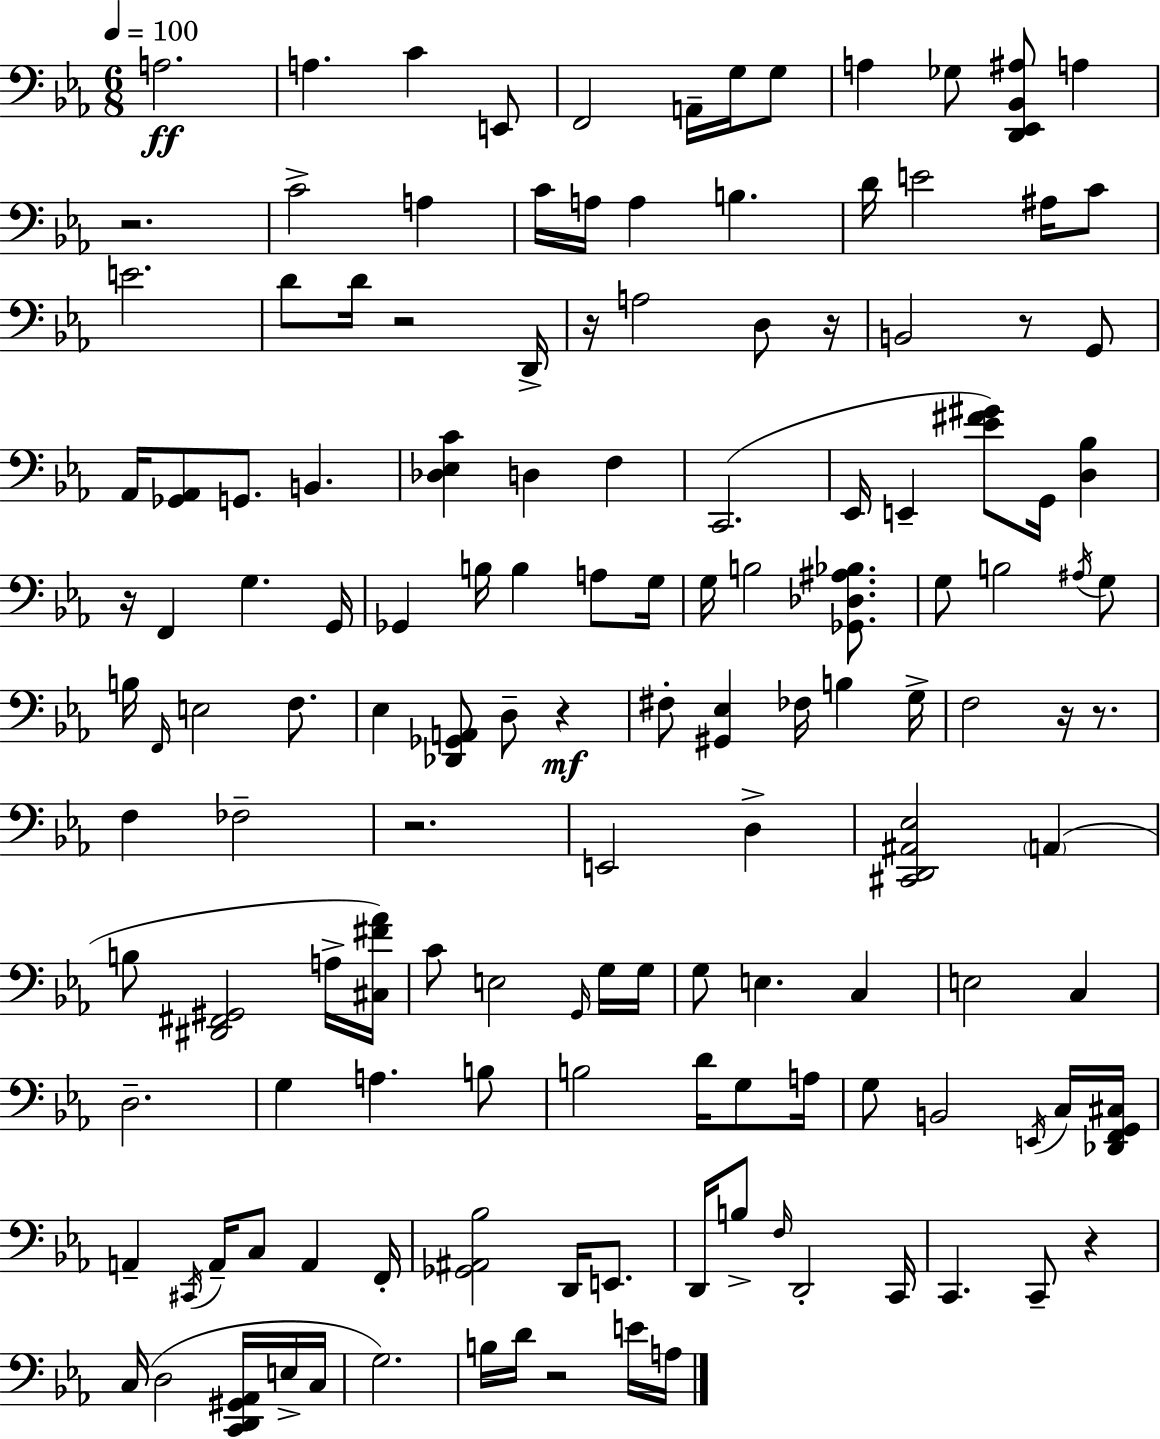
A3/h. A3/q. C4/q E2/e F2/h A2/s G3/s G3/e A3/q Gb3/e [D2,Eb2,Bb2,A#3]/e A3/q R/h. C4/h A3/q C4/s A3/s A3/q B3/q. D4/s E4/h A#3/s C4/e E4/h. D4/e D4/s R/h D2/s R/s A3/h D3/e R/s B2/h R/e G2/e Ab2/s [Gb2,Ab2]/e G2/e. B2/q. [Db3,Eb3,C4]/q D3/q F3/q C2/h. Eb2/s E2/q [Eb4,F#4,G#4]/e G2/s [D3,Bb3]/q R/s F2/q G3/q. G2/s Gb2/q B3/s B3/q A3/e G3/s G3/s B3/h [Gb2,Db3,A#3,Bb3]/e. G3/e B3/h {A#3/s} G3/e B3/s {F2/s} E3/h F3/e. Eb3/q [Db2,Gb2,A2]/e D3/e R/q F#3/e [G#2,Eb3]/q Fb3/s B3/q G3/s F3/h R/s R/e. F3/q Fb3/h R/h. E2/h D3/q [C#2,D2,A#2,Eb3]/h A2/q B3/e [D#2,F#2,G#2]/h A3/s [C#3,F#4,Ab4]/s C4/e E3/h {G2/s} G3/s G3/s G3/e E3/q. C3/q E3/h C3/q D3/h. G3/q A3/q. B3/e B3/h D4/s G3/e A3/s G3/e B2/h {E2/s} C3/s [Db2,F2,G2,C#3]/s A2/q {C#2/s} A2/s C3/e A2/q F2/s [Gb2,A#2,Bb3]/h D2/s E2/e. D2/s B3/e {F3/s} D2/h C2/s C2/q. C2/e R/q C3/s D3/h [C2,D2,G#2,Ab2]/s E3/s C3/s G3/h. B3/s D4/s R/h E4/s A3/s